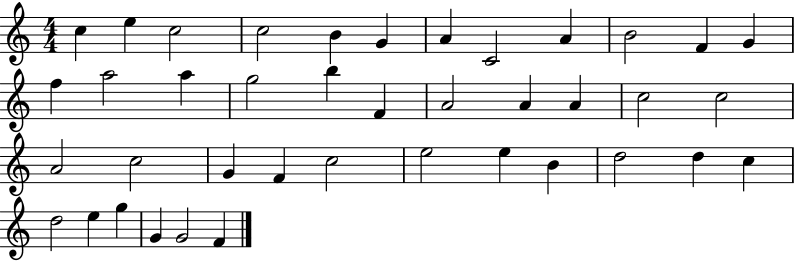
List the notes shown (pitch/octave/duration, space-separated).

C5/q E5/q C5/h C5/h B4/q G4/q A4/q C4/h A4/q B4/h F4/q G4/q F5/q A5/h A5/q G5/h B5/q F4/q A4/h A4/q A4/q C5/h C5/h A4/h C5/h G4/q F4/q C5/h E5/h E5/q B4/q D5/h D5/q C5/q D5/h E5/q G5/q G4/q G4/h F4/q